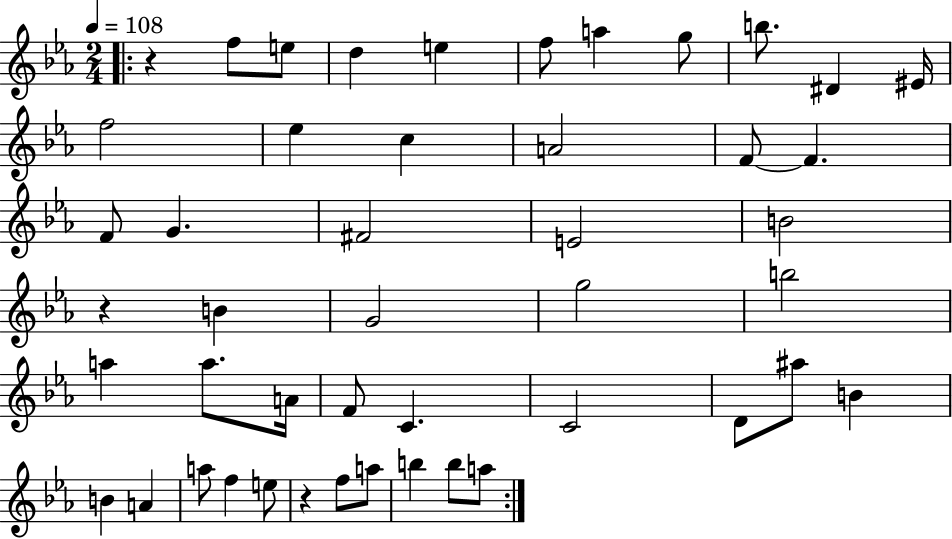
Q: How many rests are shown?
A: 3